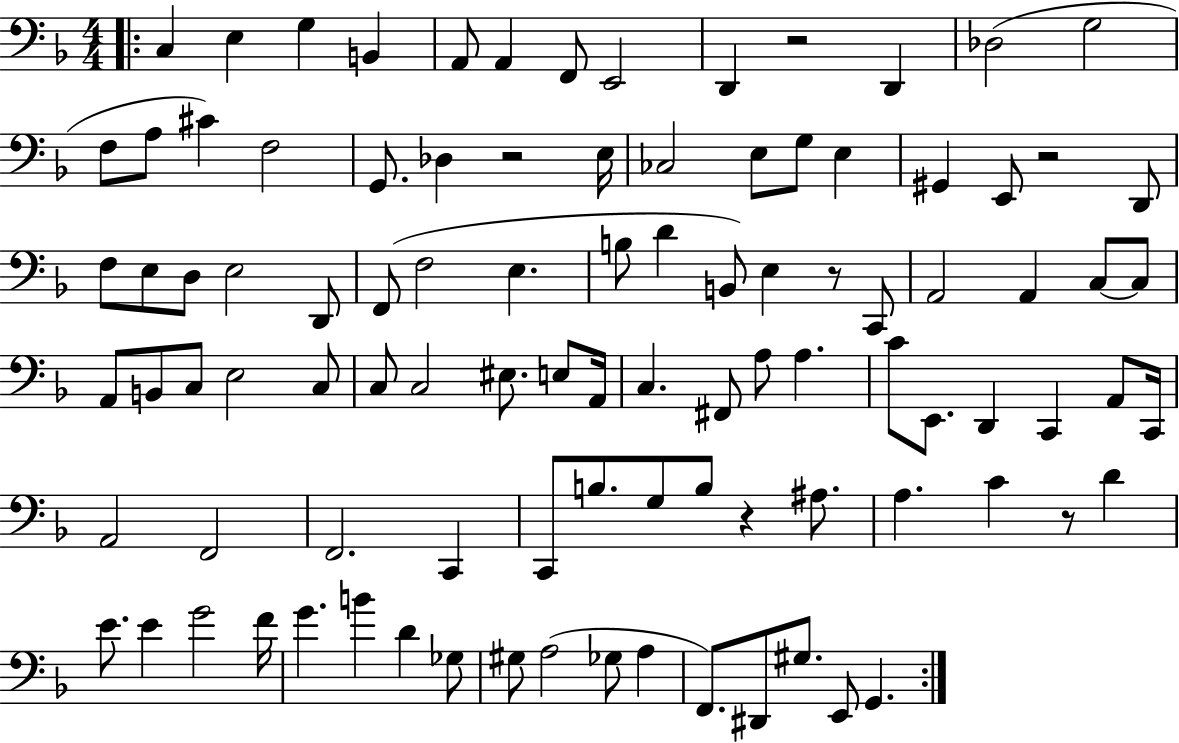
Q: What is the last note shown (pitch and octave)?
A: G2